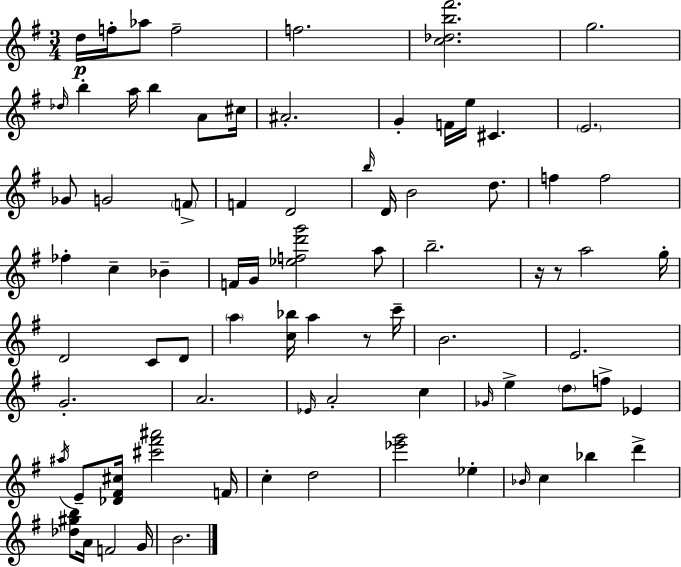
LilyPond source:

{
  \clef treble
  \numericTimeSignature
  \time 3/4
  \key e \minor
  d''16\p f''16-. aes''8 f''2-- | f''2. | <c'' des'' b'' fis'''>2. | g''2. | \break \grace { des''16 } b''4-. a''16 b''4 a'8 cis''16 | ais'2.-. | g'4-. f'16 e''16 cis'4. | \parenthesize e'2. | \break ges'8 g'2 \parenthesize f'8-> | f'4 d'2 | \grace { b''16 } d'16 b'2 d''8. | f''4 f''2 | \break fes''4-. c''4-- bes'4-- | f'16 g'16 <ees'' f'' d''' g'''>2 a''8 | b''2.-- | r16 r8 a''2 g''16-. | \break d'2 c'8 d'8 | \parenthesize a''4 <c'' bes''>16 a''4 r8 c'''16-- | b'2. | e'2. | \break g'2.-. | a'2. | \grace { ees'16 } a'2-. c''4 | \grace { ges'16 } e''4-> \parenthesize d''8 f''8-> ees'4 | \break \acciaccatura { ais''16 } e'8-- <des' fis' cis''>16 <cis''' fis''' ais'''>2 f'16 | c''4-. d''2 | <ees''' g'''>2 ees''4-. | \grace { bes'16 } c''4 bes''4 d'''4-> | \break <des'' gis'' b''>8 a'16 f'2 g'16 | b'2. | \bar "|."
}